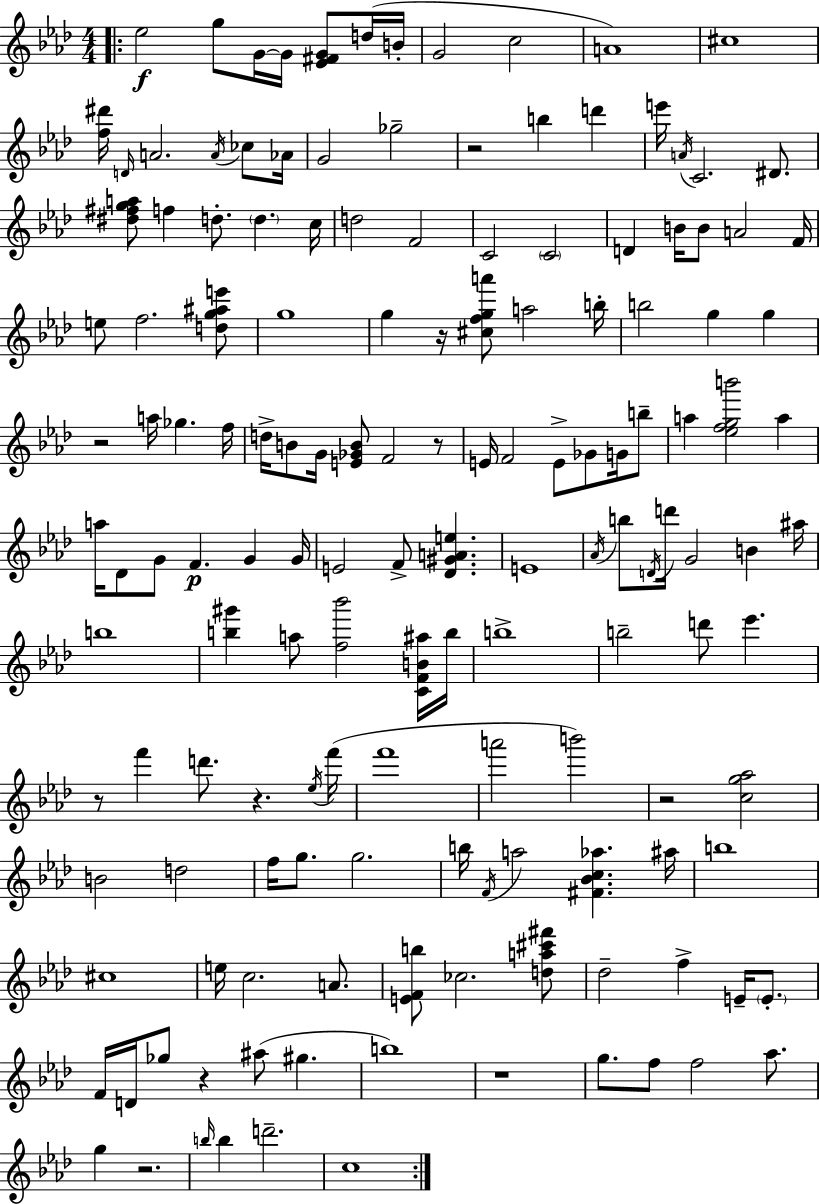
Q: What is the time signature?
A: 4/4